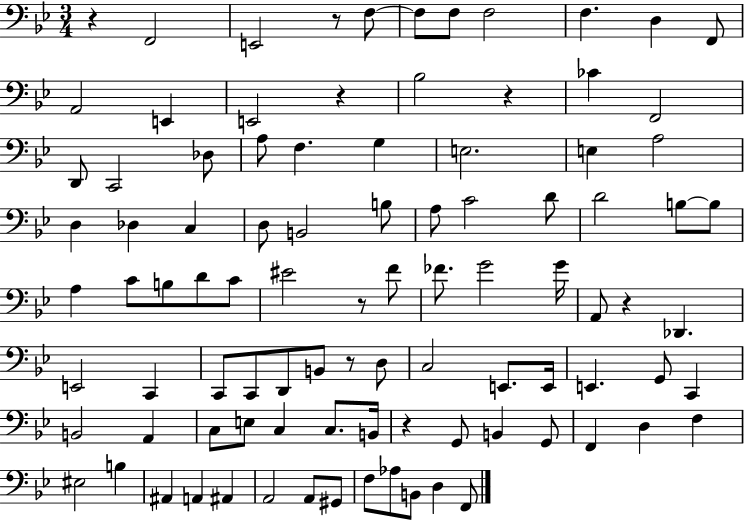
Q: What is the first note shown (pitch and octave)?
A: F2